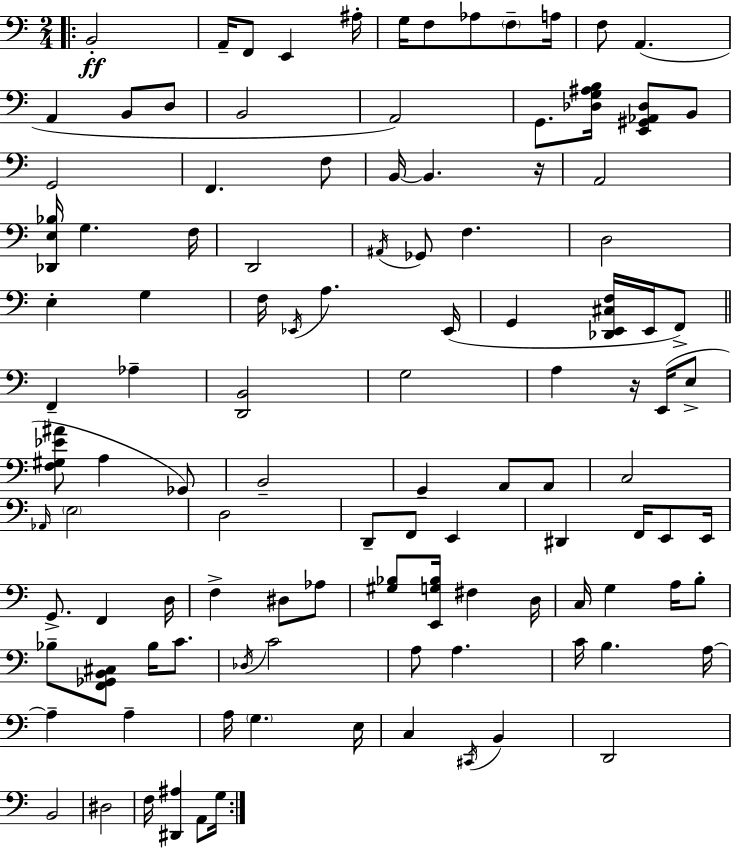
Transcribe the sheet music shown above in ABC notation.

X:1
T:
M:2/4
L:1/8
K:Am clef=bass
|: !ff!.B,,4 | !tenuto!A,,/2 F,, E,,2 .^A,/2 | G,/2 F, _A, !tenuto!F, =A,/2 | F, (A,,3 |
A,,2 B,, D, | B,,4 | A,,4) | G,,3/2 [_D,G,^A,B,]/2 [E,,^G,,_A,,_D,] B,, |
G,,4 | F,,3 F, | B,,/2- B,,3 z/2 | A,,4 |
[_D,,E,_B,]/2 G,3 F,/2 | D,,4 | {/^A,,/2} _G,, F,3 | D,4 |
.E,2 G,2 | F,/2 {/_E,,/2} A,3 (_E,,/2 | G,,2 [_D,,E,,^C,F,]/2 E,,/2 !accent!F,,) ||
K:C clef=bass
!tenuto!F,,2 !tenuto!_A,2 | [D,,B,,]4 | G,4 | A,2 z/2 (E,,/2 !accent!E, |
[F,^G,_E^A] =A,2 _G,,) | !tenuto!B,,4 | !tenuto!G,,2 A,, A,, | C,4 |
{_A,,/2} E,4 | D,4 | !tenuto!D,, F,, E,,2 | ^D,,2 F,,/2 E,, E,,/2 |
!accent!G,,3/2 F,,2 D,/2 | !accent!F,2 ^D, _A, | [^G,_B,] [E,,=G,_B,]/2 ^F,2 D,/2 | C,/2 G,2 A,/2 .B, |
!tenuto!_B, [F,,_G,,=B,,^C,] _B,/2 =C3/2 | {/_D,/2} C4 | A, A,3 | C/2 B,3 A,/2- |
!tenuto!A,2 !tenuto!A,2 | A,/2 G,3 E,/2 | C,2 {/^C,,/2} B,,2 | D,,4 |
B,,4 | ^D,4 | F,/2 [^D,,^A,]2 =A,, G,/2 :|